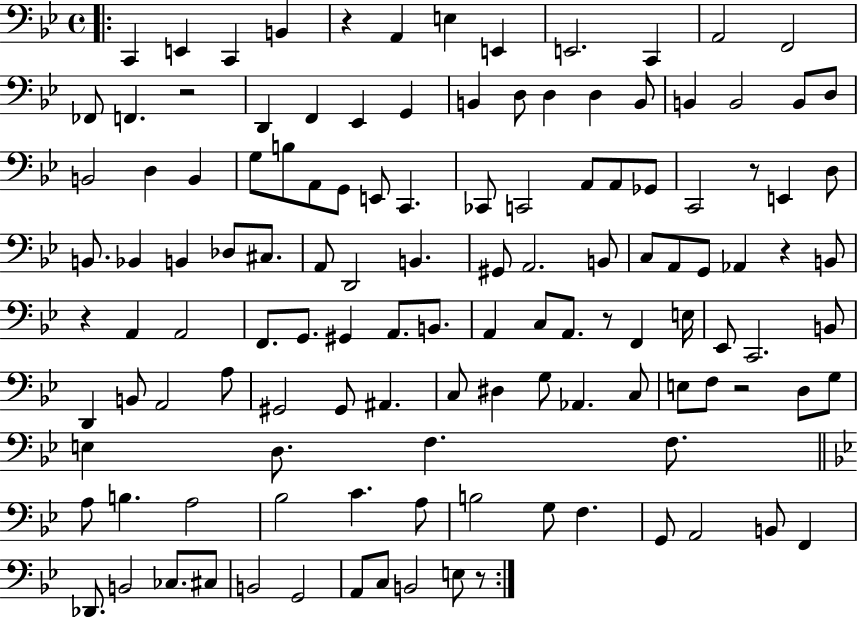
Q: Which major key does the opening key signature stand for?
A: Bb major